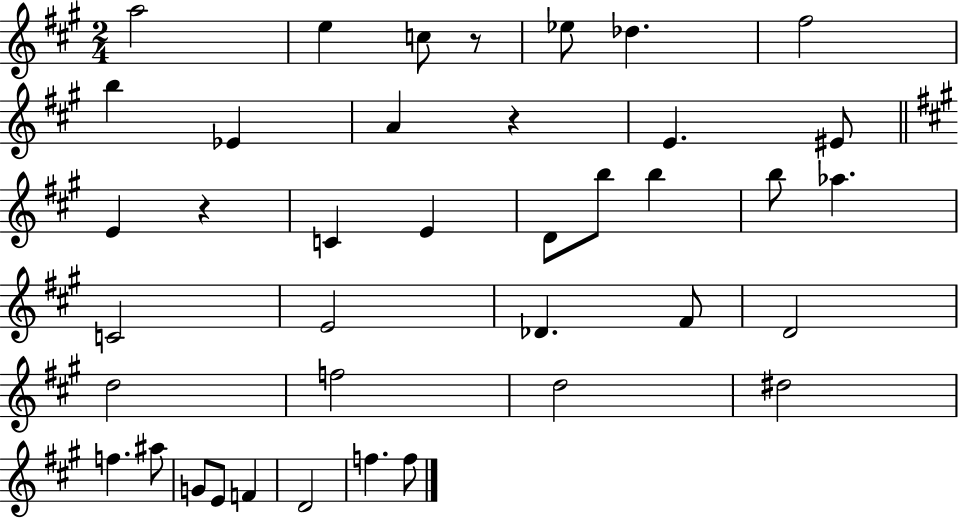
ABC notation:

X:1
T:
M:2/4
L:1/8
K:A
a4 | e2 =c z | _e _d3 | f4 |
b2 _E2 | A2 z2 | E3 ^E ||
K:A
E2 z2 | =C2 E2 | D b b2 | b _a3 |
=C4 | E4 | _D3 F | D4 |
d4 | =f4 | d4 | ^d4 |
=f3 ^a | =G E =F2 | D4 | =f3 =f |]